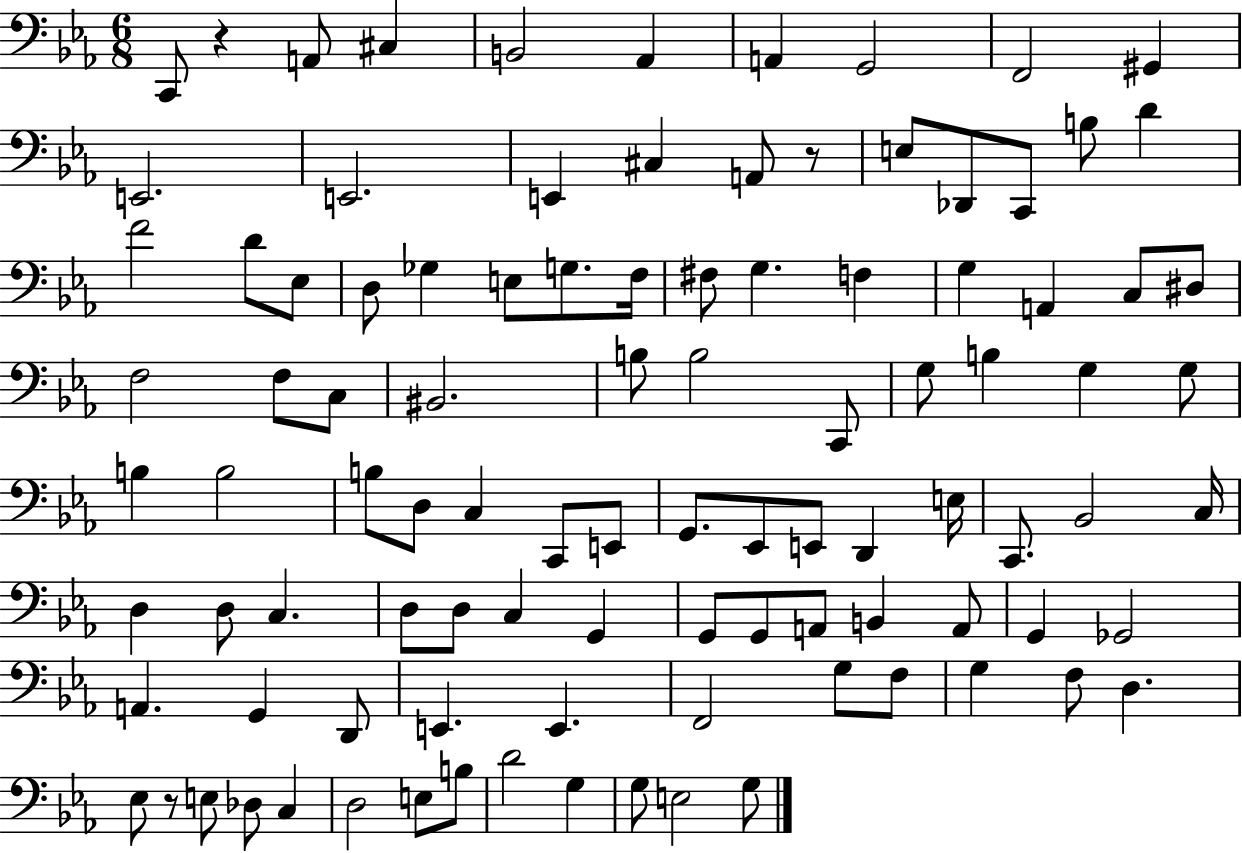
X:1
T:
M:6/8
L:1/8
K:Eb clef=bass
C,, z2 =A,, ^C,2 | =B,,4 A,,2 | =A,,2 G,,4 | F,,4 ^G,,2 |
=E,,6 | =E,,6 | =E,,2 ^C,2 =A,, z | =E, _D,, C,, =B, =D2 |
F4 D E, | D, _G,2 =E, =G,3/2 F,/2 | ^F, G,3 =F,2 | G,2 =A,,2 C, ^D, |
F,4 F, C, | ^B,,6 | =B, =B,4 C,, | G, =B,2 G,2 G, |
=B,2 =B,4 | =B, D, C,2 C,, =E,, | G,,3/2 E,, =E,, D,,2 =E,/2 | C,,3/2 B,,4 C,/2 |
D,2 D, C,3 | D, D, C,2 G,,2 | G,, G,, =A,, =B,,2 =A,, | G,,2 _G,,4 |
=A,,3 G,,2 D,, | =E,,3 =E,,3 | F,,4 G, F, | G,2 F, D,3 |
E, z =E, _D, C,2 | D,4 =E, =B, | D4 G,2 | G, =E,4 G, |]